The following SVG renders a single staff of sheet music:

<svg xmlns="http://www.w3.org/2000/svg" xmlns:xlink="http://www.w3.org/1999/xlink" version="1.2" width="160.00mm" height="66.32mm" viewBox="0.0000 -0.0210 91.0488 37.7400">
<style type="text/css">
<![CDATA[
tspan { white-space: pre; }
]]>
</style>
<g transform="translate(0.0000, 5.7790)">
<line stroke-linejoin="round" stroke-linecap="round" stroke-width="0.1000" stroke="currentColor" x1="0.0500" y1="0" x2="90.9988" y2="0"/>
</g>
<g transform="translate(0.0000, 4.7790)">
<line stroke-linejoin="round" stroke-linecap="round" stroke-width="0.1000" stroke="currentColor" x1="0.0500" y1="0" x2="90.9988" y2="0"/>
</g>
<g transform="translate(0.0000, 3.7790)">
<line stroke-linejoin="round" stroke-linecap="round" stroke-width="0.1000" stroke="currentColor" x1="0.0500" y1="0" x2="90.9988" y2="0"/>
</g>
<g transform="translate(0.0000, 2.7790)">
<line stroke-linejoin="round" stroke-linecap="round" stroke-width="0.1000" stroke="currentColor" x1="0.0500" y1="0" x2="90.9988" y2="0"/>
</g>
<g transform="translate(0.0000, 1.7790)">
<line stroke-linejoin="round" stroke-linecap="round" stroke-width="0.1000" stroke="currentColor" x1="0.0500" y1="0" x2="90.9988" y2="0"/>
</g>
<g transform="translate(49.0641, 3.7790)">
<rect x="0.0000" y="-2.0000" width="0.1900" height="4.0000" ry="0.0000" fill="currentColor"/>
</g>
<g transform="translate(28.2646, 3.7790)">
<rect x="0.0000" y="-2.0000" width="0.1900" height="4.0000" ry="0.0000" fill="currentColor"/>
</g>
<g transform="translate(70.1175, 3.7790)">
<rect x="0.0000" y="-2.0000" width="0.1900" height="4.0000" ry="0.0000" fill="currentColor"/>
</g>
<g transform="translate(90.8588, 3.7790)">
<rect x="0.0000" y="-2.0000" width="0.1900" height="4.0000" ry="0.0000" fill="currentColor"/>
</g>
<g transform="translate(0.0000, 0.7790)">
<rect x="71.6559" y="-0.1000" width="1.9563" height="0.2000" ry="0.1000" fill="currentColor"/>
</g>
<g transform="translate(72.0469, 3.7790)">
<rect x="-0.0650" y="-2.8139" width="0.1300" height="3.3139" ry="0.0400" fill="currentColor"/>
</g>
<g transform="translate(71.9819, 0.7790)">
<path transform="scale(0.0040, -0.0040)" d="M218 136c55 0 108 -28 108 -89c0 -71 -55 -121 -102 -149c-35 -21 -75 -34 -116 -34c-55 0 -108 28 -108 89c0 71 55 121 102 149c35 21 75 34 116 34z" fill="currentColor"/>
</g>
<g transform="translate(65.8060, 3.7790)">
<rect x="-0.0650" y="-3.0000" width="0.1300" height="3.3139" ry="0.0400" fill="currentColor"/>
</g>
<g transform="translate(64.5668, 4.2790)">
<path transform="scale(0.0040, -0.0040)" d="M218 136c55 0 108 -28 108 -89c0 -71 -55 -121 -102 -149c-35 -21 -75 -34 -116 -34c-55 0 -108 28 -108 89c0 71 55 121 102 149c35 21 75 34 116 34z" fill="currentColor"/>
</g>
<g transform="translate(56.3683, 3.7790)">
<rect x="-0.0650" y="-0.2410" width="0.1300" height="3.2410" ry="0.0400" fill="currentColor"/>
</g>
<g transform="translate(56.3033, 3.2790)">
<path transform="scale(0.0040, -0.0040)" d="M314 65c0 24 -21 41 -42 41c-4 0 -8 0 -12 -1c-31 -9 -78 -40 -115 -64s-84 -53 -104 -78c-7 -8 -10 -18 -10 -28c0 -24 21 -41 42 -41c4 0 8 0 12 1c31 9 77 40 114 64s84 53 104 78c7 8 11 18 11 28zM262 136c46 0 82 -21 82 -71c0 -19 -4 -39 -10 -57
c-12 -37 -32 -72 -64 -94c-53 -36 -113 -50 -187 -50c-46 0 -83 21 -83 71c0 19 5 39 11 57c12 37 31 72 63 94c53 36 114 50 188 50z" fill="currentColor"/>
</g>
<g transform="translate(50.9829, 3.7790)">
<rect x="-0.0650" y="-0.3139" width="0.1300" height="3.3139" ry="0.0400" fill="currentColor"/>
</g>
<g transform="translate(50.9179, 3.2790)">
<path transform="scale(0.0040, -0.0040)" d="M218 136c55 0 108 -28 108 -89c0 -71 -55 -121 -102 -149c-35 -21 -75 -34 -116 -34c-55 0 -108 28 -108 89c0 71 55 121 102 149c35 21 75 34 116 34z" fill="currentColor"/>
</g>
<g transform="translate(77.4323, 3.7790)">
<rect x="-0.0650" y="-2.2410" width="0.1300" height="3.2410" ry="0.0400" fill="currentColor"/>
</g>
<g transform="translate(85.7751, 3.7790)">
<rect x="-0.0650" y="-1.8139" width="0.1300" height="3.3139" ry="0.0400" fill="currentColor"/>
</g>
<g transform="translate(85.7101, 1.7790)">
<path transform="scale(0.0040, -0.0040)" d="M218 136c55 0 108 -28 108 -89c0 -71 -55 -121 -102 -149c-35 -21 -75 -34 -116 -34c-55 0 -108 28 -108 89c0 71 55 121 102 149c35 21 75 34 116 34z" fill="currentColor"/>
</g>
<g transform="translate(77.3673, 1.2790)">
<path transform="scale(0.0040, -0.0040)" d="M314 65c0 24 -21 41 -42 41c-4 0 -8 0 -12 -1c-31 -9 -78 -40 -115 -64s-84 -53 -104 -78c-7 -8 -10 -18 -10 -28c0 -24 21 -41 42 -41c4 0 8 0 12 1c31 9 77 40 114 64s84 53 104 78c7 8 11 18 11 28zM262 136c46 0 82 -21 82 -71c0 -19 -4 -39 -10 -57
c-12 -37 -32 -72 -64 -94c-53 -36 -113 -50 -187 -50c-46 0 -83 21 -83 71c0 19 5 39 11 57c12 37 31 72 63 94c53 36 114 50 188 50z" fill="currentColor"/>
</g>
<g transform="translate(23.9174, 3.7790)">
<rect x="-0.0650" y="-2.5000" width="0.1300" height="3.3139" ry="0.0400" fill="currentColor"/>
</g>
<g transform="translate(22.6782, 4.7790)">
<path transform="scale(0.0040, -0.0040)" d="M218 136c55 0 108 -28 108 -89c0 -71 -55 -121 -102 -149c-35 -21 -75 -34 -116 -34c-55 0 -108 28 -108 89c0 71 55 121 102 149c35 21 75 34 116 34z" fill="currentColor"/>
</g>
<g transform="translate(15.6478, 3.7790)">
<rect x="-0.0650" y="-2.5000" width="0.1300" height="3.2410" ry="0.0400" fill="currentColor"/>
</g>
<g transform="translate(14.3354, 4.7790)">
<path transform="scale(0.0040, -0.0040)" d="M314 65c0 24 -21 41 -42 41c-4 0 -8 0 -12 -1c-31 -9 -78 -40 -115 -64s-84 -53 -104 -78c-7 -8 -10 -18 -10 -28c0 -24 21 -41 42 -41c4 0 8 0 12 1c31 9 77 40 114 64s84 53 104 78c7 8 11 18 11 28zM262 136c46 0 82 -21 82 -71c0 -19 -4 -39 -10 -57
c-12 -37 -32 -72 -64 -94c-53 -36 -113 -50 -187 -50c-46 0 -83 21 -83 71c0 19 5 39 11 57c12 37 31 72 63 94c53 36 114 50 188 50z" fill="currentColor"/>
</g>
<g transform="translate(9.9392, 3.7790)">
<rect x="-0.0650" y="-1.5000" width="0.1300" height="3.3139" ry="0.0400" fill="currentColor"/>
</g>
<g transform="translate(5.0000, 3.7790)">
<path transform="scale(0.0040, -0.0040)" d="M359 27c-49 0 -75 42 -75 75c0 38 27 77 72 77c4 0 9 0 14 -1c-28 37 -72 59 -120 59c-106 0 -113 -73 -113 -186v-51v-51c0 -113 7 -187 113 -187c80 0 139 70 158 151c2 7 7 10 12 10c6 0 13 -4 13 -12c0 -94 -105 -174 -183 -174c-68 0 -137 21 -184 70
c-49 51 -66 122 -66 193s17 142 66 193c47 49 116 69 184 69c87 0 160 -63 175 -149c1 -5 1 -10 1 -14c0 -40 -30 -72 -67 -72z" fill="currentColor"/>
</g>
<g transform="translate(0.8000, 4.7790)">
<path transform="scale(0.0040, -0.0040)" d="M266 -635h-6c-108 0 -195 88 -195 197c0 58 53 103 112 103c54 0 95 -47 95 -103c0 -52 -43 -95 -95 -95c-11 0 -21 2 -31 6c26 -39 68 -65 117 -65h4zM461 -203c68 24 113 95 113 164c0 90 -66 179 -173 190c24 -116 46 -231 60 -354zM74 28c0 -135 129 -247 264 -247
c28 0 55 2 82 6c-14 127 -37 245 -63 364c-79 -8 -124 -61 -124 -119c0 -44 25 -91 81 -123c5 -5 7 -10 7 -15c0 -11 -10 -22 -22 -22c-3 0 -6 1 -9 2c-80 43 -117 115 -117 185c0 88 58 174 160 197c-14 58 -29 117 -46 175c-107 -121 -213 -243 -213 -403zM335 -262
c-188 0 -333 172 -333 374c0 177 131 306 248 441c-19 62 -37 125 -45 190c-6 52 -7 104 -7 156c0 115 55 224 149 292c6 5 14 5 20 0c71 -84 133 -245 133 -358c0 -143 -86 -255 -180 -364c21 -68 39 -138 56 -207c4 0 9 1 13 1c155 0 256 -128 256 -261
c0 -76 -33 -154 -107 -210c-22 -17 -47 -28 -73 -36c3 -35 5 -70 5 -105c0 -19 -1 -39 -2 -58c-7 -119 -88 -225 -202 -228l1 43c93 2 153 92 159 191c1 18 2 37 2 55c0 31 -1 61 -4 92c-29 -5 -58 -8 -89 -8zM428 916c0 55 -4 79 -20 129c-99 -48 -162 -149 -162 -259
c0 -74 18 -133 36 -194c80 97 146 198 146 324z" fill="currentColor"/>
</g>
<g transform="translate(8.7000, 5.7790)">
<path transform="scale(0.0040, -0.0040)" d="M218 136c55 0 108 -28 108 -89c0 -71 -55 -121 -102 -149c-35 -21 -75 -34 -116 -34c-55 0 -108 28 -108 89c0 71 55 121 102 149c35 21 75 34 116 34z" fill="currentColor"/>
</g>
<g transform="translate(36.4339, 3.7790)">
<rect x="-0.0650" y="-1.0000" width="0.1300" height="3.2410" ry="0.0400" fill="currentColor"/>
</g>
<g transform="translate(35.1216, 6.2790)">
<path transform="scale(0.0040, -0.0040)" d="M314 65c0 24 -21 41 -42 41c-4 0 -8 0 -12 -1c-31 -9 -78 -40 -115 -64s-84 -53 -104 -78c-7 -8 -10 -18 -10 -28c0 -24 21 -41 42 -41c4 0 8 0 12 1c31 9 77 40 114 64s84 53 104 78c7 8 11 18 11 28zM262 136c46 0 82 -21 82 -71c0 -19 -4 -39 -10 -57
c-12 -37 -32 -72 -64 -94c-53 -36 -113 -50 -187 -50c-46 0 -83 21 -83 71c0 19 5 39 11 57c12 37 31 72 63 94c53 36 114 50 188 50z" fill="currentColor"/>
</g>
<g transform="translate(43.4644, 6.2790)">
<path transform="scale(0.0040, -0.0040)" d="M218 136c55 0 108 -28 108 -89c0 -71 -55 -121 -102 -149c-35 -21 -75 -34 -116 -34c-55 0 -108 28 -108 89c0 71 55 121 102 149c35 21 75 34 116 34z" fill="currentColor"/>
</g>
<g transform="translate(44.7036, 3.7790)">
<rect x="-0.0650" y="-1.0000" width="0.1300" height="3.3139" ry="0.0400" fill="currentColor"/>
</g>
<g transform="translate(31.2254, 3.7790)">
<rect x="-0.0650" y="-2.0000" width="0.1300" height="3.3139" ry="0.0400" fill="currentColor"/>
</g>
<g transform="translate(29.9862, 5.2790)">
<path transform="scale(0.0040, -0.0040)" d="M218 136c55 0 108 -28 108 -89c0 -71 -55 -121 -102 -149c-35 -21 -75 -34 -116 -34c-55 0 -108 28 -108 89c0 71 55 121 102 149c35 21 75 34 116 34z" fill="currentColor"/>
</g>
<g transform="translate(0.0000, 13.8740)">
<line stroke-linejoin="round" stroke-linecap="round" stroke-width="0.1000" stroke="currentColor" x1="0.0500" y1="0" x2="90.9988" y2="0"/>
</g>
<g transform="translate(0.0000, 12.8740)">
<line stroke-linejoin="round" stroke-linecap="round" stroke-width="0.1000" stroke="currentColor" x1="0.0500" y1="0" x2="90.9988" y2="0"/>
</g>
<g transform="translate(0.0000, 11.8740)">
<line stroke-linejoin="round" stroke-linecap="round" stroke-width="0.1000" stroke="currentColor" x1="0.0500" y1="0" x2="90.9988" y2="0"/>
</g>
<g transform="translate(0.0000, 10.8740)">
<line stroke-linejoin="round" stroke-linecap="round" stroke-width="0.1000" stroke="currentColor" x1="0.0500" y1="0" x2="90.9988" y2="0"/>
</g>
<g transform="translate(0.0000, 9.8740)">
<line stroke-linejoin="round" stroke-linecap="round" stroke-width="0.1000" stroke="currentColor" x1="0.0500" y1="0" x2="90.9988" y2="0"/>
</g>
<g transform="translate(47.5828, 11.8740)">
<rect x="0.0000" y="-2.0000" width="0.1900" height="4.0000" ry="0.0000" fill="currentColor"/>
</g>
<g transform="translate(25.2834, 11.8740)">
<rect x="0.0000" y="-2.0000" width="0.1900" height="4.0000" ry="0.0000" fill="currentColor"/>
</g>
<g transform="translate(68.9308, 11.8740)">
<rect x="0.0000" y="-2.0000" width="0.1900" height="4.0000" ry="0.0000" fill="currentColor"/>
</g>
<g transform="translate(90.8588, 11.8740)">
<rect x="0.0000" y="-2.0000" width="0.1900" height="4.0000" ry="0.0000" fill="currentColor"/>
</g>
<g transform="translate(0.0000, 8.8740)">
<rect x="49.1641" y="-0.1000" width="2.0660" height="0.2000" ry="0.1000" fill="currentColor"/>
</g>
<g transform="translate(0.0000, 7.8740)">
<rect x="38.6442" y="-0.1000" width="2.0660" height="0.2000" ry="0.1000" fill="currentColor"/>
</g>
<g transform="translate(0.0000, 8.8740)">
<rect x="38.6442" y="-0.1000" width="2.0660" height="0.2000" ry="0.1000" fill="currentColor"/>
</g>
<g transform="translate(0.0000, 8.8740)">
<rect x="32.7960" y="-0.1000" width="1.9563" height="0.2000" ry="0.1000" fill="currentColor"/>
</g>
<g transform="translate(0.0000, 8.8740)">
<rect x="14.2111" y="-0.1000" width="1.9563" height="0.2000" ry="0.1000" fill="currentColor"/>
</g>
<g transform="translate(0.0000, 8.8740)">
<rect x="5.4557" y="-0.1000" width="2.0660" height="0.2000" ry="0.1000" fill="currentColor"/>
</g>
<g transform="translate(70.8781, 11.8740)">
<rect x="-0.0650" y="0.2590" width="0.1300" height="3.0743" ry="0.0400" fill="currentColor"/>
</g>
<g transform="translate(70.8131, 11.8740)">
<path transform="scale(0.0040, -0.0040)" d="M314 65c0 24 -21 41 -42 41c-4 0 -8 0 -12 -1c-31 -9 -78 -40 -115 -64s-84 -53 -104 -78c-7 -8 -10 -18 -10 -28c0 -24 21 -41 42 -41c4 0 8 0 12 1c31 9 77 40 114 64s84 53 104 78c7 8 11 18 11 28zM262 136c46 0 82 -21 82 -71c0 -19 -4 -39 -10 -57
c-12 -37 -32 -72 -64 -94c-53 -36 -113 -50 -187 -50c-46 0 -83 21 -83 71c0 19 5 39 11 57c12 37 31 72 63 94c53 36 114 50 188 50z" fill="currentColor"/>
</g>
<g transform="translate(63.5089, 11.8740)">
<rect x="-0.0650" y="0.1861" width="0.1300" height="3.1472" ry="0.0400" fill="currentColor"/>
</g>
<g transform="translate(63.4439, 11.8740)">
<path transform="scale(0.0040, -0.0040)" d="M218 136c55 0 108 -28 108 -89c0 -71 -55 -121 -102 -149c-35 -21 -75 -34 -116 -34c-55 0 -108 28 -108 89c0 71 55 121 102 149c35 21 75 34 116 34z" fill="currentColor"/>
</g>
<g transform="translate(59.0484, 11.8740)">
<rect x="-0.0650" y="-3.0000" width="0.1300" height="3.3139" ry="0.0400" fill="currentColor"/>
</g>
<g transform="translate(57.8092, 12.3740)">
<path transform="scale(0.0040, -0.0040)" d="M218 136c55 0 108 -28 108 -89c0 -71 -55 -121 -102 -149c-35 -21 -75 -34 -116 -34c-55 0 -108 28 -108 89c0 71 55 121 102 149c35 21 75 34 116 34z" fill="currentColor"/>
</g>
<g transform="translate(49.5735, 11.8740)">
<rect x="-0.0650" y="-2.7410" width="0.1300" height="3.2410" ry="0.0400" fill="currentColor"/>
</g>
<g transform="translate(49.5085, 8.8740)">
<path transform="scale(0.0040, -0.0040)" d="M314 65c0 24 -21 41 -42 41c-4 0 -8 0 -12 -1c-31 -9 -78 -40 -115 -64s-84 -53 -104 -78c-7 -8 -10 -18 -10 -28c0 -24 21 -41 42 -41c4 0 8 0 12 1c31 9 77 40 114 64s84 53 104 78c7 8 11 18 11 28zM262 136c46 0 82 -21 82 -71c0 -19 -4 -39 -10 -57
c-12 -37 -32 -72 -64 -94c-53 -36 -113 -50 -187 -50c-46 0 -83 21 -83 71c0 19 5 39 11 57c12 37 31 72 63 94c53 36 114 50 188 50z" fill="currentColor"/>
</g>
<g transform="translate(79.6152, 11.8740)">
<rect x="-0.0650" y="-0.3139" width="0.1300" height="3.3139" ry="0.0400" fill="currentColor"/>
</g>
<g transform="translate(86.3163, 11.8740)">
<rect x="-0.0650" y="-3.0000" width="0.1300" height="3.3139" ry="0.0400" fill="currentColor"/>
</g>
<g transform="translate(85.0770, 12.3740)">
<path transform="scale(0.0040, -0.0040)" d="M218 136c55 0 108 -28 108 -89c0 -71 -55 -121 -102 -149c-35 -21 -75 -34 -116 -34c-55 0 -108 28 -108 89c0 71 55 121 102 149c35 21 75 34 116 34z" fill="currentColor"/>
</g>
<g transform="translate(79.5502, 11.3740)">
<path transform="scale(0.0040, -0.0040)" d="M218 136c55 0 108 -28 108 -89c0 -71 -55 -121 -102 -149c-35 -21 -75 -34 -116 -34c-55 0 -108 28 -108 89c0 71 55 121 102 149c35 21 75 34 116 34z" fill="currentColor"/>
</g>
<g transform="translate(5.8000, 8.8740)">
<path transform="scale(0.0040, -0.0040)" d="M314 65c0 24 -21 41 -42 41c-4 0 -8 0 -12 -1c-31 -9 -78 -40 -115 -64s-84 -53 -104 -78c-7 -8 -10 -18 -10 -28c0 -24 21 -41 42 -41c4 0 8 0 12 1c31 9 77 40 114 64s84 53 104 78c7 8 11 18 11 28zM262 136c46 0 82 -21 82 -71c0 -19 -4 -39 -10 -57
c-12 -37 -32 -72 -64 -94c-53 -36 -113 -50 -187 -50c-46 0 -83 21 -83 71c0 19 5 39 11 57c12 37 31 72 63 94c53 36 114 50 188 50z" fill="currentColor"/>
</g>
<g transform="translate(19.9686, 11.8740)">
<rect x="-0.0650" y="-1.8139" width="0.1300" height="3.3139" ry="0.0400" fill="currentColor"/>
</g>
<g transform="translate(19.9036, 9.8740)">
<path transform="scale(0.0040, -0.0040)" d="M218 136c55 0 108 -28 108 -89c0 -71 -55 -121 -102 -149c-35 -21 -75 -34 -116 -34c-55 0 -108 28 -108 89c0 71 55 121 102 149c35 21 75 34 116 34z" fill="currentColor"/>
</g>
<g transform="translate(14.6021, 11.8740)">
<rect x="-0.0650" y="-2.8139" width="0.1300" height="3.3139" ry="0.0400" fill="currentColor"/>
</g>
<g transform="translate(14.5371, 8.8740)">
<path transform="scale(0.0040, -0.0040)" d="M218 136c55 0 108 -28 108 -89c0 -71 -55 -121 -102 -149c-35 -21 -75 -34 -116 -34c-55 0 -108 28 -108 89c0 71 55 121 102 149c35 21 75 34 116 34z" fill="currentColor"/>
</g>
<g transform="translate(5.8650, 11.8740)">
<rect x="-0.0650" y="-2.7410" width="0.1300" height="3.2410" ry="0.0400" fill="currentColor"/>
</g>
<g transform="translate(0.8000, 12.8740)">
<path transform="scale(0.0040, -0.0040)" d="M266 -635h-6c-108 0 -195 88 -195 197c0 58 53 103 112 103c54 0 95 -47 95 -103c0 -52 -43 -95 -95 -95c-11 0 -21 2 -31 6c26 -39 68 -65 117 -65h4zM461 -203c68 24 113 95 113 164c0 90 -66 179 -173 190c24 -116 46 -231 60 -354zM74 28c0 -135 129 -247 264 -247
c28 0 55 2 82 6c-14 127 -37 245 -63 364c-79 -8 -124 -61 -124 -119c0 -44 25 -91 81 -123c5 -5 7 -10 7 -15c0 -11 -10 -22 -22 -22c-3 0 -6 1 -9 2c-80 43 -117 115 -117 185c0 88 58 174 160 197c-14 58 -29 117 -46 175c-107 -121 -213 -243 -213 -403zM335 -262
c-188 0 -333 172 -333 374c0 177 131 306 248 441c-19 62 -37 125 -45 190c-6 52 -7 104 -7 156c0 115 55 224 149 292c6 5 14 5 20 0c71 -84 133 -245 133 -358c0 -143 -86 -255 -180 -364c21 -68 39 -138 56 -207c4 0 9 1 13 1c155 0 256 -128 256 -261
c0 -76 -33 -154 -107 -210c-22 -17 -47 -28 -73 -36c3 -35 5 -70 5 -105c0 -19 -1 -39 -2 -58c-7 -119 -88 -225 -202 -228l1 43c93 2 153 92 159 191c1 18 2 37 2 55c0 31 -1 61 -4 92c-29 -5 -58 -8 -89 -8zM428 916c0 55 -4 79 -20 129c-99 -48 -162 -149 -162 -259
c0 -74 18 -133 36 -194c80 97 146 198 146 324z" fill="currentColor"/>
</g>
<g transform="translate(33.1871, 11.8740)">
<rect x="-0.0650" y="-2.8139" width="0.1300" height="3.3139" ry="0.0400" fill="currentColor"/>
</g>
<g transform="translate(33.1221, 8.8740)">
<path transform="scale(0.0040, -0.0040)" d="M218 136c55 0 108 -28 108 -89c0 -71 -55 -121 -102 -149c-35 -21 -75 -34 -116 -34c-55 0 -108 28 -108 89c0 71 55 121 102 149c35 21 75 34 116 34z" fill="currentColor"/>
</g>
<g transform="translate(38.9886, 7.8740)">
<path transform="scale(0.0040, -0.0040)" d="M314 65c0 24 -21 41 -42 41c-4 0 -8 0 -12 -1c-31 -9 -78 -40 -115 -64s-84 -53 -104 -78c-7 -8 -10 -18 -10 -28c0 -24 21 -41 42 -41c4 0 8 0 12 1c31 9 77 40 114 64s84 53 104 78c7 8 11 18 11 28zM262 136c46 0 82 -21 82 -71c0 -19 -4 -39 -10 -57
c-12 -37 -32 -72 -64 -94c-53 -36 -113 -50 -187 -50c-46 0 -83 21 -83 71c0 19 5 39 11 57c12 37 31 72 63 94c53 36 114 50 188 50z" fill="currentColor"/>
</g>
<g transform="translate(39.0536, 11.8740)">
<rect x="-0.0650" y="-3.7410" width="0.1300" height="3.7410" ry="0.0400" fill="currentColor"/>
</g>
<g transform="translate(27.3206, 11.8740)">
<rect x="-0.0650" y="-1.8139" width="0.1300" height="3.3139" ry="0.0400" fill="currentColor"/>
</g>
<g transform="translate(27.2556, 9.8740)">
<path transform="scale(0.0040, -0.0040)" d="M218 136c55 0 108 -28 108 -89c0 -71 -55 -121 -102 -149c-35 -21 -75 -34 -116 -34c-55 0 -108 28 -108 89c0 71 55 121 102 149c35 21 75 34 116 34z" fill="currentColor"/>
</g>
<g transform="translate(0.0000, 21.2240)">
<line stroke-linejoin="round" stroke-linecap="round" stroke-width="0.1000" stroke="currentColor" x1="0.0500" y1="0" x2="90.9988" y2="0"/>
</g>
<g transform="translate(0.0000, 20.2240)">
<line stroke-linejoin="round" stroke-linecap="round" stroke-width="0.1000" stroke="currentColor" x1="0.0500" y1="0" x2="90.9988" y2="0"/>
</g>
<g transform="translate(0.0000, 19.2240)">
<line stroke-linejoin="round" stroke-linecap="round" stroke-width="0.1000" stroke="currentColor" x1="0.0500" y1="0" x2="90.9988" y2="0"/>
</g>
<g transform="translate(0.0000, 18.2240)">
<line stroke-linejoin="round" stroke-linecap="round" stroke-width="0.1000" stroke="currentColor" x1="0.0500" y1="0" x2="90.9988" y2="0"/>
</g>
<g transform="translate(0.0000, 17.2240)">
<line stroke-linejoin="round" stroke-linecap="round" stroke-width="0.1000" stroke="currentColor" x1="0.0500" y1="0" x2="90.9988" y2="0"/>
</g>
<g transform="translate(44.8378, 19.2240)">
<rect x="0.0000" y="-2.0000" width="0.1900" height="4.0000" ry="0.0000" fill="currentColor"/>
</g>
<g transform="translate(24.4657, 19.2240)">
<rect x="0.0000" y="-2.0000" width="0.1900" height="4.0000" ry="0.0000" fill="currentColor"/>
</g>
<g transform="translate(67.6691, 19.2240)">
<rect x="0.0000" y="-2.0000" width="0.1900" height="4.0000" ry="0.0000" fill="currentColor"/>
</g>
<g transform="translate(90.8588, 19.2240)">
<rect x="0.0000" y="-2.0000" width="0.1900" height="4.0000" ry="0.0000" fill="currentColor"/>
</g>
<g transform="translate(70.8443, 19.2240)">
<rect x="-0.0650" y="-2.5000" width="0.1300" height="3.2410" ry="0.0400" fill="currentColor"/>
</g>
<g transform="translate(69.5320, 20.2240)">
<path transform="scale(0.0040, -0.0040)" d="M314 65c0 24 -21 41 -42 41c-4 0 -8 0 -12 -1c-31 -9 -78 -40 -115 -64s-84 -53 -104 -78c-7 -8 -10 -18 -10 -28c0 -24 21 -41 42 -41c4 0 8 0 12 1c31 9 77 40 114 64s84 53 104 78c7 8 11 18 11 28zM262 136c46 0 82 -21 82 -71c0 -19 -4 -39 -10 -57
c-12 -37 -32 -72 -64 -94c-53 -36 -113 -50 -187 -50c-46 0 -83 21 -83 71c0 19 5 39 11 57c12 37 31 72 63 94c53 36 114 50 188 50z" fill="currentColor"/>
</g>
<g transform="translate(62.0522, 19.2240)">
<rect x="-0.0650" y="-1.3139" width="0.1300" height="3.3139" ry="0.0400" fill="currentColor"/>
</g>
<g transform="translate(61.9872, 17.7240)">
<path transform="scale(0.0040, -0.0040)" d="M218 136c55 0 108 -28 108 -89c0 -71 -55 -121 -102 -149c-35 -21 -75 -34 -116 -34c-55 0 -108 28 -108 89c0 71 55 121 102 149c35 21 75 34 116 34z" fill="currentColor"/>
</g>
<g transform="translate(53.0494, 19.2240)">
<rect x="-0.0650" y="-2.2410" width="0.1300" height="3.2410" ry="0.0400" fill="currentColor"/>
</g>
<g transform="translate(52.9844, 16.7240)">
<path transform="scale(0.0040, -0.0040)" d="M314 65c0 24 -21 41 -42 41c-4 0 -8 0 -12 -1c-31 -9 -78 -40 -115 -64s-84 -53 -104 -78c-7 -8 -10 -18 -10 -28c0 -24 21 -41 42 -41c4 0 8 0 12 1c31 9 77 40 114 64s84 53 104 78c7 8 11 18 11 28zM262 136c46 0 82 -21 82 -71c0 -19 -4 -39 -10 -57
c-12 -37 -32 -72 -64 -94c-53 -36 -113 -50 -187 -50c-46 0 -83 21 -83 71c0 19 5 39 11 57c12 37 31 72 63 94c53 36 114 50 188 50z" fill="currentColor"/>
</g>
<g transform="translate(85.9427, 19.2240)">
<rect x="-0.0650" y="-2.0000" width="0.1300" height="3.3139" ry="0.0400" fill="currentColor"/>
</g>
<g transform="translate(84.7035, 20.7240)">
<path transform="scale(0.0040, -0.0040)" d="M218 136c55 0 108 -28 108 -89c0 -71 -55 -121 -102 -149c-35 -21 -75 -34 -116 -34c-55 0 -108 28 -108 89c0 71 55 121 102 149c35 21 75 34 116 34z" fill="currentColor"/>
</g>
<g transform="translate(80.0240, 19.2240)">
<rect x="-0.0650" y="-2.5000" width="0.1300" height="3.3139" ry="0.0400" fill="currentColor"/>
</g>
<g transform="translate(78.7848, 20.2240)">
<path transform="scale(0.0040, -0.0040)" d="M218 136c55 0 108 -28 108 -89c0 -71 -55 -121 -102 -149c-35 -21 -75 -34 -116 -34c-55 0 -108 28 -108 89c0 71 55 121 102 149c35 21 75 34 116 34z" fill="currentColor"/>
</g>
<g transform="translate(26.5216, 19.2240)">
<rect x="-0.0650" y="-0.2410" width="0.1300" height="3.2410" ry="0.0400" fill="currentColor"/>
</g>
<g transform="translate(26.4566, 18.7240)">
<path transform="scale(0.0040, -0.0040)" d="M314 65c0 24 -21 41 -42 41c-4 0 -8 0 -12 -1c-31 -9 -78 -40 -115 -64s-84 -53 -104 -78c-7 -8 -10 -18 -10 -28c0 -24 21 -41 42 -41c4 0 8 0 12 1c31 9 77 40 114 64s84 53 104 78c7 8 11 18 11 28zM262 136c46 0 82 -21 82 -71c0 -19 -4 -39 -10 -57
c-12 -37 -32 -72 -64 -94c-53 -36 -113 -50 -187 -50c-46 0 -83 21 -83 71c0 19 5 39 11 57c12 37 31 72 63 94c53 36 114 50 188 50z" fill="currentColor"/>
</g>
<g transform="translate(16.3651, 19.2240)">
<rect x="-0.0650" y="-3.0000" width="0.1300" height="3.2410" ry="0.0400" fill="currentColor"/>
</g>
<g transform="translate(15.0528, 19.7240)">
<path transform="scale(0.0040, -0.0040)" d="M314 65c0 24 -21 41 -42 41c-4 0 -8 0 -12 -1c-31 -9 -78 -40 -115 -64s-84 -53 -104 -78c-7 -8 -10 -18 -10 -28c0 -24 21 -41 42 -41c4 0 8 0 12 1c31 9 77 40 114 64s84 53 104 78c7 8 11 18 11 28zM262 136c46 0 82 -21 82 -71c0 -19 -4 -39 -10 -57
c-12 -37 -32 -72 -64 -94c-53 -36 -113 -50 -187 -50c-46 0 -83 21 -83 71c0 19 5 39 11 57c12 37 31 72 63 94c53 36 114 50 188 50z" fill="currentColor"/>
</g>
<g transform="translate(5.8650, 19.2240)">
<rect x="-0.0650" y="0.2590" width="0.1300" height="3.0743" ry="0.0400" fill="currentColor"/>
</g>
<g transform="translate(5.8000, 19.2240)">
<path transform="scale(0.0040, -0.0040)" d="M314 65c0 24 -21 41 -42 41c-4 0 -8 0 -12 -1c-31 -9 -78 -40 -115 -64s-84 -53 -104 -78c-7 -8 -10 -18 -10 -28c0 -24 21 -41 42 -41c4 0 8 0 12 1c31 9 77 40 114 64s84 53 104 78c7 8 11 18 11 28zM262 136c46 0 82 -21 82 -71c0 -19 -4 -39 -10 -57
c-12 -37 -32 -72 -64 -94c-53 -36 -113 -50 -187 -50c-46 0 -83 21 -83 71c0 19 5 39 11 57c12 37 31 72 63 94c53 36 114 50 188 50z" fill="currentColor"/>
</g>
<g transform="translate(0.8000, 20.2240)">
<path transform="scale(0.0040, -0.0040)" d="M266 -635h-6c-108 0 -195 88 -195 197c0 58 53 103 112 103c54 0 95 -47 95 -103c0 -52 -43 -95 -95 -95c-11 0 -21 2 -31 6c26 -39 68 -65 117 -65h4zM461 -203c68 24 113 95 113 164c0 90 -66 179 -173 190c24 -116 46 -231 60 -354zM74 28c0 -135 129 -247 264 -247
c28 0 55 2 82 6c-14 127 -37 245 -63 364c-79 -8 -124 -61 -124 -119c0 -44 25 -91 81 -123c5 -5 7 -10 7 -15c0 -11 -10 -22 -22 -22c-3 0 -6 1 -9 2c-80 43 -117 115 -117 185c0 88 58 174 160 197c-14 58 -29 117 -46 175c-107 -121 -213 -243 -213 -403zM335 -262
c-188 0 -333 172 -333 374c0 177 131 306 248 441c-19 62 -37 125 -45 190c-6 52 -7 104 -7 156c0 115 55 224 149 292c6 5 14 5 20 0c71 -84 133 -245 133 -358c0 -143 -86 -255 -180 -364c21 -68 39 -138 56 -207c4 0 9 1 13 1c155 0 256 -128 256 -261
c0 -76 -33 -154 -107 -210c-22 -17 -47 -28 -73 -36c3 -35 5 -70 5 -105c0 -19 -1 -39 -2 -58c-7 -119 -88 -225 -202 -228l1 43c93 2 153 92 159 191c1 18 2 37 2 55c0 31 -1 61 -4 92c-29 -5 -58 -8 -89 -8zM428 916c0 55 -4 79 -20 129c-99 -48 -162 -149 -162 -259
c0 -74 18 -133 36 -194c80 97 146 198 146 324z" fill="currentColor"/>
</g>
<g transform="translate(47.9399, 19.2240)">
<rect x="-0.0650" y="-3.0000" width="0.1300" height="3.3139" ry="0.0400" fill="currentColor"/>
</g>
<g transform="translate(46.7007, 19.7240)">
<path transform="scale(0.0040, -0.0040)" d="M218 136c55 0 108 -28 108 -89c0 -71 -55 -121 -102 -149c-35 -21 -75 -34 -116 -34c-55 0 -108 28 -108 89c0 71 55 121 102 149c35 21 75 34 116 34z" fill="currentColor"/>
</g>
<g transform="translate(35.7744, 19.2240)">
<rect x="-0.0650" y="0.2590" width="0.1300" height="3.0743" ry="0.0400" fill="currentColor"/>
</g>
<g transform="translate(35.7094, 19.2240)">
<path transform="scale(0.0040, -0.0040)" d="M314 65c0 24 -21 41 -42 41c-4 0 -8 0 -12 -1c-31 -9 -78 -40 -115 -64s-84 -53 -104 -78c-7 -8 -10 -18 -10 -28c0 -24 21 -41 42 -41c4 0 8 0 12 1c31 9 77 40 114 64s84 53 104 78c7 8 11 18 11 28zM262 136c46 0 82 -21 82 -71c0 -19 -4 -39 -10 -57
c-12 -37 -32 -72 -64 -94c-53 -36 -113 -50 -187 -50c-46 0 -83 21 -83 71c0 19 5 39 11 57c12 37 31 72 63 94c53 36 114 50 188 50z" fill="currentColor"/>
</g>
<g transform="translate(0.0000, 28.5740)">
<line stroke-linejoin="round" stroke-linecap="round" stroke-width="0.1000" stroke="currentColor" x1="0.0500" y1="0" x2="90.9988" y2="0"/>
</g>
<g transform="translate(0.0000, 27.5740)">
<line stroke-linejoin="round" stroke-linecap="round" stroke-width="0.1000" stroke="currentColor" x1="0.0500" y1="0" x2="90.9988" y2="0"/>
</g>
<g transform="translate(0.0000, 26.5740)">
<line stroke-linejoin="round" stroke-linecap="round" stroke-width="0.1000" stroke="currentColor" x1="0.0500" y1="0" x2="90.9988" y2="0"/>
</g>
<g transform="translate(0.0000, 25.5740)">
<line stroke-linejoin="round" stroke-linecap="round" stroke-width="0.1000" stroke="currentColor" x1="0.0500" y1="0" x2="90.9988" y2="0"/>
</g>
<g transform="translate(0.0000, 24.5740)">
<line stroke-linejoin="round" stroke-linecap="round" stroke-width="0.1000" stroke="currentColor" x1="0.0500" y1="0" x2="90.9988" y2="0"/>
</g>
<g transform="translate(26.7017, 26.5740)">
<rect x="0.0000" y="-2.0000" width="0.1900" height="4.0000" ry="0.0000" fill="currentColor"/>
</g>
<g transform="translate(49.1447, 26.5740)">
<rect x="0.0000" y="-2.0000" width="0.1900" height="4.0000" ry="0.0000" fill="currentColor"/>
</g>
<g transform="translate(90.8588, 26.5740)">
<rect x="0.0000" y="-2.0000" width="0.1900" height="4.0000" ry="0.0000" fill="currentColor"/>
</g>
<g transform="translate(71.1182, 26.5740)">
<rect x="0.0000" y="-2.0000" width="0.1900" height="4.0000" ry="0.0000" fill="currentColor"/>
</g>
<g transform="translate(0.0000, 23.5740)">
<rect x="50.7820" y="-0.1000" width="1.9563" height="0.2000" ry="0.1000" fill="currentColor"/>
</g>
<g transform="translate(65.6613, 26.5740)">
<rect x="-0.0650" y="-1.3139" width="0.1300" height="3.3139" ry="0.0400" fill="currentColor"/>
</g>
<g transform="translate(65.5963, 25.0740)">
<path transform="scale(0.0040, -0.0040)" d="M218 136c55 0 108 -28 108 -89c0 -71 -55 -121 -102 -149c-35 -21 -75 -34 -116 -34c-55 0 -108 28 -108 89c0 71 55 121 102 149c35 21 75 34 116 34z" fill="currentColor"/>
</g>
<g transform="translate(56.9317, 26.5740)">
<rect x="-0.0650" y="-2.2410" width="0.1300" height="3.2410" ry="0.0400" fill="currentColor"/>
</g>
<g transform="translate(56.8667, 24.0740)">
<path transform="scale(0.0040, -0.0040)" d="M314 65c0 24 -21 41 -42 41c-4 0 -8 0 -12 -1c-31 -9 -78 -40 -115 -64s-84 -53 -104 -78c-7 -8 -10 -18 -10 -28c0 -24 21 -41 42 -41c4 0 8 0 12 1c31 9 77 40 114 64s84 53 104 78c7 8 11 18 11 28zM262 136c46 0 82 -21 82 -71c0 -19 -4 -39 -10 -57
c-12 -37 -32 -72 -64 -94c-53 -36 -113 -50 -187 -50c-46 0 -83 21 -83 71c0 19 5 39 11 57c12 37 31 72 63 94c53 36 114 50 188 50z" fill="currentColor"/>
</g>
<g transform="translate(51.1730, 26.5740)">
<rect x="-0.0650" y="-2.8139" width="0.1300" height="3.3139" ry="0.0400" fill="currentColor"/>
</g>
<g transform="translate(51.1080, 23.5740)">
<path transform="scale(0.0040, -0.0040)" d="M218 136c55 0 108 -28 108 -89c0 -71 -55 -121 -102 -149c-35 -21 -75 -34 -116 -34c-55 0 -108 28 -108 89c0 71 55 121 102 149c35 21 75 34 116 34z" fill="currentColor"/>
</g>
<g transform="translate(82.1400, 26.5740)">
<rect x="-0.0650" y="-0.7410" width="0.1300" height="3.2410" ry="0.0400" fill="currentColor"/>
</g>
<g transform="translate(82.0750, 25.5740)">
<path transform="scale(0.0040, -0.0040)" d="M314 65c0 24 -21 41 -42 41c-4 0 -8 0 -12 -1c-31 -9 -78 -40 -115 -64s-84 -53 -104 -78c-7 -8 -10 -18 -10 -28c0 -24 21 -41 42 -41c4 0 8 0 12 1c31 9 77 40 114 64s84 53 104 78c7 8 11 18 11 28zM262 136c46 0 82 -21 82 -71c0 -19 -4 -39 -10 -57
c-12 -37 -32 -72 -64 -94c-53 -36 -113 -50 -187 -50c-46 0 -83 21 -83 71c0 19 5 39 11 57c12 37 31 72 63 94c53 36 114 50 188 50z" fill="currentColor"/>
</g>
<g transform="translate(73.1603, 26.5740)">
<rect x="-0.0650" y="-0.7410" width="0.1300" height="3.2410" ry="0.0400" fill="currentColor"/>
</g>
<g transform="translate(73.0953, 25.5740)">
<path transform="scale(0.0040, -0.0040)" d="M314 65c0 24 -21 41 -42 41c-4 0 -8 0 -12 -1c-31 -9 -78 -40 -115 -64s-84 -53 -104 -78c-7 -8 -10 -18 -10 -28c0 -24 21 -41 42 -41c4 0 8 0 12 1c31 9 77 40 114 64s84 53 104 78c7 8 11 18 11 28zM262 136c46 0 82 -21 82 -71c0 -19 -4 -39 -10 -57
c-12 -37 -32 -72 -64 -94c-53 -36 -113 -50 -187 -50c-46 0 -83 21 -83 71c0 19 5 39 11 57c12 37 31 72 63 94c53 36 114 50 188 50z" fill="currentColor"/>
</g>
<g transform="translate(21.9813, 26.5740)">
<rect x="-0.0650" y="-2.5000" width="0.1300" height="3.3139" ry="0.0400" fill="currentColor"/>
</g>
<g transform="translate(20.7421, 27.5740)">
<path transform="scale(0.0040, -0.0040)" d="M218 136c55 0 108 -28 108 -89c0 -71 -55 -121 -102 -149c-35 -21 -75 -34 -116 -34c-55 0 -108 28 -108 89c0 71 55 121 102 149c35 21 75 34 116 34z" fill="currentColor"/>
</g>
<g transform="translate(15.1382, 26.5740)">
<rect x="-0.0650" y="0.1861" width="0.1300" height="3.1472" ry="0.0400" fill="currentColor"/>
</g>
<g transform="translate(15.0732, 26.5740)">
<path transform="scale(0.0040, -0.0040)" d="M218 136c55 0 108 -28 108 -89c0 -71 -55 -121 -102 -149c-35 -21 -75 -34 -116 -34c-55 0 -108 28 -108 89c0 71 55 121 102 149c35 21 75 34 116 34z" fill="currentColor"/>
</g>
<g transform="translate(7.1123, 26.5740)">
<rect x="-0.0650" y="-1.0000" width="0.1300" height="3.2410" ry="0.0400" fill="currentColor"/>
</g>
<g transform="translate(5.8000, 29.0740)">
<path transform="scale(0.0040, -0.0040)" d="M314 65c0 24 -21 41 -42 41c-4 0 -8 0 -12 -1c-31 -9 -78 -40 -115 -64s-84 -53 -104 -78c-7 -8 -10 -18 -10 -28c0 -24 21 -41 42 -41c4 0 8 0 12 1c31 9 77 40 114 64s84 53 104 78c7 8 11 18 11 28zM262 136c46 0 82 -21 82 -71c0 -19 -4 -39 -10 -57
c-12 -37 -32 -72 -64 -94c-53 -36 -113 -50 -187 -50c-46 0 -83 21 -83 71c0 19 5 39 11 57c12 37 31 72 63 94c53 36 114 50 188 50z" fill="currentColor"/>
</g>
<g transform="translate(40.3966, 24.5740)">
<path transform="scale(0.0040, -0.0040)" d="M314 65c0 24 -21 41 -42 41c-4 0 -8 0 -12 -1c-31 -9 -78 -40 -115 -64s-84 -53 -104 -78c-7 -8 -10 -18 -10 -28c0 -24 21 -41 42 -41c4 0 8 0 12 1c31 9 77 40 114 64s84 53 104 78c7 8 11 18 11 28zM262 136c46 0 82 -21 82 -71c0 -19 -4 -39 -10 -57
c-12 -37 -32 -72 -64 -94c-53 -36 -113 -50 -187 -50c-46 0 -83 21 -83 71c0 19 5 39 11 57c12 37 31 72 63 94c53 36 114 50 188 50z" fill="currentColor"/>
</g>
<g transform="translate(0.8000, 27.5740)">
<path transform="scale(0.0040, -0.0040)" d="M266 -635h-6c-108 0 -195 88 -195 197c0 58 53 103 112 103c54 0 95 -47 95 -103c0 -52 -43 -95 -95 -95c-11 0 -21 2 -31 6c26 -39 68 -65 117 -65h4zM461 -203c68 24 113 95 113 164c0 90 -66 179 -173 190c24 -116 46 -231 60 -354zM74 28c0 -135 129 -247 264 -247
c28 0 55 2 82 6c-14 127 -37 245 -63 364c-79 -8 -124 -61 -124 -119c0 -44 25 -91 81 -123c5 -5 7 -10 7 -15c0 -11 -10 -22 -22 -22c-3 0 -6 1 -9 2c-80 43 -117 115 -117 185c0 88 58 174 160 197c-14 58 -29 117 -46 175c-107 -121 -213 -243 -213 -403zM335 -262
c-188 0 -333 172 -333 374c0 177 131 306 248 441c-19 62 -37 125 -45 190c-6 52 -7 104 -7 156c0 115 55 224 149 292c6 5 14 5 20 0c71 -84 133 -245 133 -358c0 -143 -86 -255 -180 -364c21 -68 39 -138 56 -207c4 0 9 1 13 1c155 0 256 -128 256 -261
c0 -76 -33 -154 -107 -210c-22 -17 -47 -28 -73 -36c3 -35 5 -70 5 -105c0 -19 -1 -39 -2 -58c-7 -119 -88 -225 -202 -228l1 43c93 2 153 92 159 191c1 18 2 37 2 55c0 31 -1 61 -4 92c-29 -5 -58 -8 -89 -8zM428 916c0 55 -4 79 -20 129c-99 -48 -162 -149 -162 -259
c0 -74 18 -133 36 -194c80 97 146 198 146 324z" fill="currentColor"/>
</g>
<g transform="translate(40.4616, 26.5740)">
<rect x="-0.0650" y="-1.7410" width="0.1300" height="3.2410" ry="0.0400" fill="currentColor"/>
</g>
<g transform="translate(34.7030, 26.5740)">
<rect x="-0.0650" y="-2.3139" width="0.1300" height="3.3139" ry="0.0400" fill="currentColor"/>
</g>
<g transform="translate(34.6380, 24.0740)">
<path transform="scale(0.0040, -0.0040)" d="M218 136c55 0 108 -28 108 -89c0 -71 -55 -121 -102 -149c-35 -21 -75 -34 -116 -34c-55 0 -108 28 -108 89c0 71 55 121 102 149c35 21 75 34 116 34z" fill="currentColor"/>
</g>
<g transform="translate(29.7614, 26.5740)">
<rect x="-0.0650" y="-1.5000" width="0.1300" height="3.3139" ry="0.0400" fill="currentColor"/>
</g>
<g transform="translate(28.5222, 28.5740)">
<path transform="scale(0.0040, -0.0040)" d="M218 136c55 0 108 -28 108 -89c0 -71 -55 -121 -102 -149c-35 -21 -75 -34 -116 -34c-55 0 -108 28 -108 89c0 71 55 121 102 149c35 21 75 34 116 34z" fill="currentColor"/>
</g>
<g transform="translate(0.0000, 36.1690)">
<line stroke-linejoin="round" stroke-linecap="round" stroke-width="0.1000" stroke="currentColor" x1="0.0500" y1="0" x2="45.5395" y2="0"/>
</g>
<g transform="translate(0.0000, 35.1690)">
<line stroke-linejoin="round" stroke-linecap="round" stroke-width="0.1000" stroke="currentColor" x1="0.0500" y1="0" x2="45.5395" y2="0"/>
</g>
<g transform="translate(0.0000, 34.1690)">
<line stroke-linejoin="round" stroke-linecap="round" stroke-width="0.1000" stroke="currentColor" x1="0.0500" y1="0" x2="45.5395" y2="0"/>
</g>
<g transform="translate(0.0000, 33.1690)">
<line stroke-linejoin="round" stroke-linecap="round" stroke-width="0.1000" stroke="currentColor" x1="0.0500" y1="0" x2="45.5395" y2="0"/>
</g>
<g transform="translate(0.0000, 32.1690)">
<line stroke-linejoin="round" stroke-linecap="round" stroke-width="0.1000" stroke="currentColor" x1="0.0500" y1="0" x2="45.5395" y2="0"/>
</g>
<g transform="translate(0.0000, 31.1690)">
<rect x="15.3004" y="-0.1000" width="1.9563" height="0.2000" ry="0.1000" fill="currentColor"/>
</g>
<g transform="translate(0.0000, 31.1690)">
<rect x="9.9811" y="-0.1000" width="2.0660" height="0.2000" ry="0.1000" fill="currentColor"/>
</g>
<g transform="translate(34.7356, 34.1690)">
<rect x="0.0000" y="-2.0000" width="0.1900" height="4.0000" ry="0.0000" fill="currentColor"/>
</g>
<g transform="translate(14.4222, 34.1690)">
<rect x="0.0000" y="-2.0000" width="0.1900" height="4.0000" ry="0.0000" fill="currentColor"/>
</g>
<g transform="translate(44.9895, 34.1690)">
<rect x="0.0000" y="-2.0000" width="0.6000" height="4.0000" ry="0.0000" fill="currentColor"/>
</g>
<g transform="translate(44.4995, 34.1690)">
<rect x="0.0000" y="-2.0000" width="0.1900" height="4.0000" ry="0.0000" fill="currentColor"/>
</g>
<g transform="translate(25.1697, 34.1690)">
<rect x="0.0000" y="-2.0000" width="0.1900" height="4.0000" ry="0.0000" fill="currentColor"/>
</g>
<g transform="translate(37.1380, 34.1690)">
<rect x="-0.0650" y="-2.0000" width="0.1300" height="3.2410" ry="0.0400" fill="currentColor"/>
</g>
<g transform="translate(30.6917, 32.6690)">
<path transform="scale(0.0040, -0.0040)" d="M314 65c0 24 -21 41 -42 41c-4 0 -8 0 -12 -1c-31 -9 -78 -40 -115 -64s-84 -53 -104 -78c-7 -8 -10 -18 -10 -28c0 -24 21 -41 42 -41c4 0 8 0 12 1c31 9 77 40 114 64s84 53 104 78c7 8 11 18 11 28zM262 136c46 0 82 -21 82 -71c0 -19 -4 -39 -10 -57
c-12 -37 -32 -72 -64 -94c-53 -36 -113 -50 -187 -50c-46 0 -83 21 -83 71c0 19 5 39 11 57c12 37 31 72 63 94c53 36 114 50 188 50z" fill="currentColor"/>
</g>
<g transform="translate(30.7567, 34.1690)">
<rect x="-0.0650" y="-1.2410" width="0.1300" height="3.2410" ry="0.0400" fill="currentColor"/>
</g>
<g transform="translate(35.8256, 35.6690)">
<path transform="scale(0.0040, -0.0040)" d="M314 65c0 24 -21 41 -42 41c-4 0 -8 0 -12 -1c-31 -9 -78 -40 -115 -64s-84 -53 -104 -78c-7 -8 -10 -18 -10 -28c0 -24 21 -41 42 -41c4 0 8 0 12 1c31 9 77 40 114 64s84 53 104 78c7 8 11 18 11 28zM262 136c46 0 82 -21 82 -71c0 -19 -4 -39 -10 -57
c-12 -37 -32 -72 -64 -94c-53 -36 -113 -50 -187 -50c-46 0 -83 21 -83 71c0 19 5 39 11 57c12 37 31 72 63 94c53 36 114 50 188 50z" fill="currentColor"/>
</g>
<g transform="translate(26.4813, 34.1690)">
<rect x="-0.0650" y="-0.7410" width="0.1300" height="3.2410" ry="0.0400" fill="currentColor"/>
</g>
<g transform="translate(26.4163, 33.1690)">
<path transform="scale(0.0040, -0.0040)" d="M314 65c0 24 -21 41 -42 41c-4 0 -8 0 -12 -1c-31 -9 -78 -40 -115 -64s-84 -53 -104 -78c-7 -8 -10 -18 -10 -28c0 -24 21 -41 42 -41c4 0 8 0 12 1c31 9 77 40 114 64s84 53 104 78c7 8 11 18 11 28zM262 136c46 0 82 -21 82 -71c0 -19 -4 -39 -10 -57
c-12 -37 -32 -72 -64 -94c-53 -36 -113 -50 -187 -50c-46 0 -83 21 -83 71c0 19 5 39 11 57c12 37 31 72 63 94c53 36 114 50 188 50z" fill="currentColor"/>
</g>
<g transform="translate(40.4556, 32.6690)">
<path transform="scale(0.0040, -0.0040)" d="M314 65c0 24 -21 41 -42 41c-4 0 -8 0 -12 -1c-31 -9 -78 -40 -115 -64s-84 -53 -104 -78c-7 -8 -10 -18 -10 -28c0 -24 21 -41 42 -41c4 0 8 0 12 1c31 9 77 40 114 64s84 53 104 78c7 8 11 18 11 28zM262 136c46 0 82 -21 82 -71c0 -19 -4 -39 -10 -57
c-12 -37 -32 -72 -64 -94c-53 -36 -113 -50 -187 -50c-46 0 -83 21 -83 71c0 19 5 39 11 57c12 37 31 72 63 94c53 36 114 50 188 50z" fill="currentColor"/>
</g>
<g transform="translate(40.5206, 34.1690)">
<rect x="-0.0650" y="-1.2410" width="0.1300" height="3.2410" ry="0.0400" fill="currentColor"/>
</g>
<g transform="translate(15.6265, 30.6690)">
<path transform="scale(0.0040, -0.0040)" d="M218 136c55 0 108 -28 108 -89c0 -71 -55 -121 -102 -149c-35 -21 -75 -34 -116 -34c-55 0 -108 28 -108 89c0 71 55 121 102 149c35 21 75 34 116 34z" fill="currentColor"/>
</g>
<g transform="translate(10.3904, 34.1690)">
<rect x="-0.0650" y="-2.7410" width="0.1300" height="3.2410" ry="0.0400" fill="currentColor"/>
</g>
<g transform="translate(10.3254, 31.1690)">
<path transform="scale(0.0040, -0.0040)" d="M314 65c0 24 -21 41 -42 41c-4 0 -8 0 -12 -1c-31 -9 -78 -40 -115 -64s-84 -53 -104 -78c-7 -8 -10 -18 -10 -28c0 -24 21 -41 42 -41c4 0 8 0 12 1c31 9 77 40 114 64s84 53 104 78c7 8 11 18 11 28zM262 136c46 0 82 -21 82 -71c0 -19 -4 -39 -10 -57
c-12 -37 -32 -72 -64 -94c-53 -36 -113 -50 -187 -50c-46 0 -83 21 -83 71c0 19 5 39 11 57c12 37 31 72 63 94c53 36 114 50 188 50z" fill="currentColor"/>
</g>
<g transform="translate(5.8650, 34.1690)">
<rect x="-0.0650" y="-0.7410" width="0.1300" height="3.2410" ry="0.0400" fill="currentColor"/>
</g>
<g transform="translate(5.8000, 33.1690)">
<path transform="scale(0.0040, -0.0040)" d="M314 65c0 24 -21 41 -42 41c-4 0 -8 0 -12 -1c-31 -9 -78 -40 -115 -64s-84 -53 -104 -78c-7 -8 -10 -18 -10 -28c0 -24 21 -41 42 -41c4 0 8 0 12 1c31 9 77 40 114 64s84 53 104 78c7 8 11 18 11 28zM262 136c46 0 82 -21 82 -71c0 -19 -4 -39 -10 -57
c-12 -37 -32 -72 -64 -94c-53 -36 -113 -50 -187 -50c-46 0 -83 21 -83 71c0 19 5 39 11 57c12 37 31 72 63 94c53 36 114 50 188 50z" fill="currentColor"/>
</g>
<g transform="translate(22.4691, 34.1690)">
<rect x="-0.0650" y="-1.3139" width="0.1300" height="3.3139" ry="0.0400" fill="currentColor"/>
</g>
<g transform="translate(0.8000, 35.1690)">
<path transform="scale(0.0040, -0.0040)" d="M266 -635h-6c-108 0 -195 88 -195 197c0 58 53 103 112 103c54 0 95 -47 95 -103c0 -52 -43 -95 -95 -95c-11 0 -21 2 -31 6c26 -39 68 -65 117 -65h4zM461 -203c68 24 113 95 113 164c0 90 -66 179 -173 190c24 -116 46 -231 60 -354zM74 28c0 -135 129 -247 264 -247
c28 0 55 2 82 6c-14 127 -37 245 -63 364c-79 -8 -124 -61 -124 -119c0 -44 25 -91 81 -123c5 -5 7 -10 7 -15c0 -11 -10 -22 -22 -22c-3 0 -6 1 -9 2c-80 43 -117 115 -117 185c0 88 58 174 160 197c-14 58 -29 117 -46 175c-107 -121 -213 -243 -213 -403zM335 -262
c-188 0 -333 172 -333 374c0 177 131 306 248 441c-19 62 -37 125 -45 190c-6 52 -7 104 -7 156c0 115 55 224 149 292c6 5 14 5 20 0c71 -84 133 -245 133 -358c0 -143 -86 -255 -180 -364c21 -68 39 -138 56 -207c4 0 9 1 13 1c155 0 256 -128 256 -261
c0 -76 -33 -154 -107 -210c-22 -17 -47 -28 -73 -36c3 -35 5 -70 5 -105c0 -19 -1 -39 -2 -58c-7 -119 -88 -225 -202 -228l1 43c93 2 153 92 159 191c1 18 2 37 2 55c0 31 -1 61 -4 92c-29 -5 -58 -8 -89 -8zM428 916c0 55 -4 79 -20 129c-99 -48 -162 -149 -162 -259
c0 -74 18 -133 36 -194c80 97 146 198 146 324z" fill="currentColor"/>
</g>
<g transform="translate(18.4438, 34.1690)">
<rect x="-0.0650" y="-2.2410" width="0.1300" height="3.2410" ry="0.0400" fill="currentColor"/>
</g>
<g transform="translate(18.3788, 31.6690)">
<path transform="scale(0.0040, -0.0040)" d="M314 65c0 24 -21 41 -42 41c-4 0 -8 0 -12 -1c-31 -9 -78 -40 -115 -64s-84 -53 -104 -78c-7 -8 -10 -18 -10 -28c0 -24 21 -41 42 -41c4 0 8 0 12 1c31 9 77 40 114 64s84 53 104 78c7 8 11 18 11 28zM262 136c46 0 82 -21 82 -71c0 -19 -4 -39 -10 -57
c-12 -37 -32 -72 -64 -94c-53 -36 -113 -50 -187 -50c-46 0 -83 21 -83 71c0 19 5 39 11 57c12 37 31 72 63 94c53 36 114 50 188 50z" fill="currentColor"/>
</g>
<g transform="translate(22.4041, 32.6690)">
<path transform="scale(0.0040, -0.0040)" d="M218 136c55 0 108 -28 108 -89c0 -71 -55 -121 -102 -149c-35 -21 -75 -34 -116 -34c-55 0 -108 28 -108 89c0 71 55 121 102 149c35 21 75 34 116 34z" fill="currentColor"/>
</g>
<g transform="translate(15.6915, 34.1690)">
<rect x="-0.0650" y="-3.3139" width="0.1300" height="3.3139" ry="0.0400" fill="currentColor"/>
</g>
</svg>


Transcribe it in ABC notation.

X:1
T:
M:C
L:1/8
K:C
E2 G4 G2 | F2 D4 D2 | c2 c4 A2 | a2 g4 f2 |
a4 a2 f2 | f2 a2 c'4 | a4 A2 B2 | B4 c2 A2 |
B4 A4 | c4 B4 | A2 g4 e2 | G4 G2 F2 |
D4 B2 G2 | E2 g2 f4 | a2 g4 e2 | d4 d4 |
d4 a4 | b2 g4 e2 | d4 e4 | F4 e4 |]